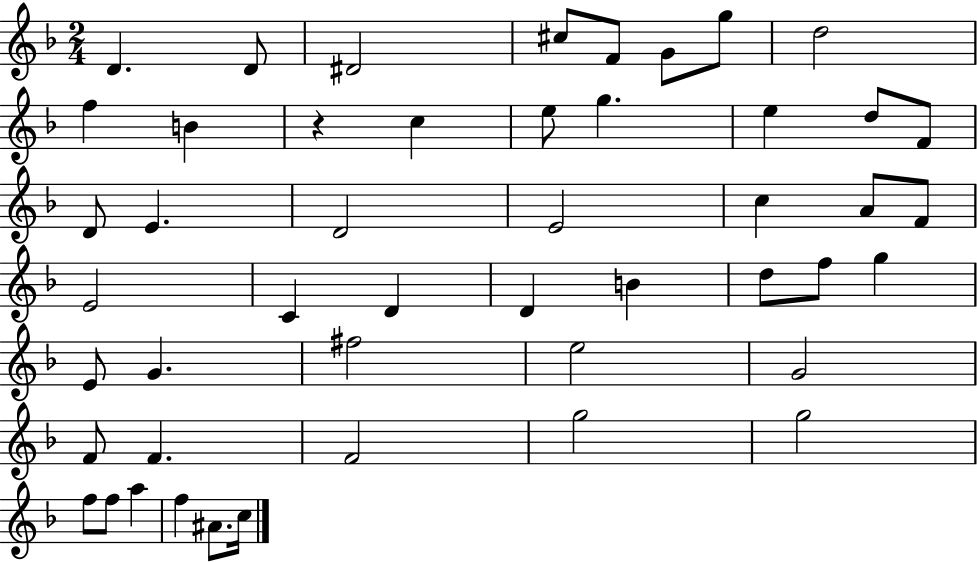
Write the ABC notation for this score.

X:1
T:
M:2/4
L:1/8
K:F
D3 D | ^D4 | ^c F G g | d4 |
f2 =B2 | z2 c2 | e g3 | e2 d F |
D E3 | D4 | E4 | c2 A F |
E4 | C2 D2 | D2 =B2 | d f g2 |
E G3 | ^f4 | e4 | G4 |
F F3 | F4 | g4 | g4 |
f f a2 | f2 ^A3/2 c/2 |]